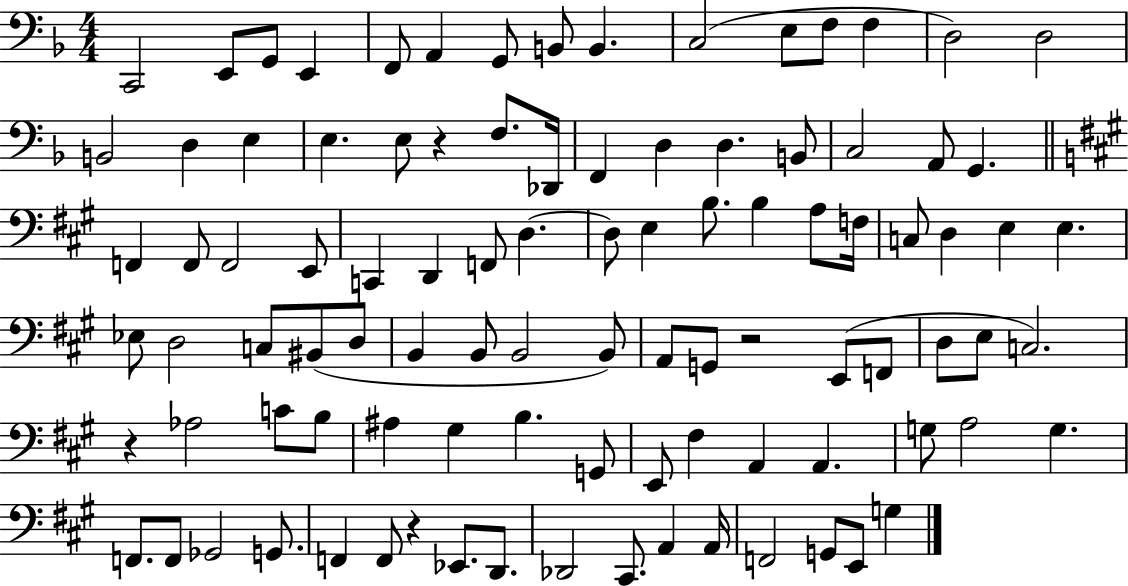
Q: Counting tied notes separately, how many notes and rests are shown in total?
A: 97